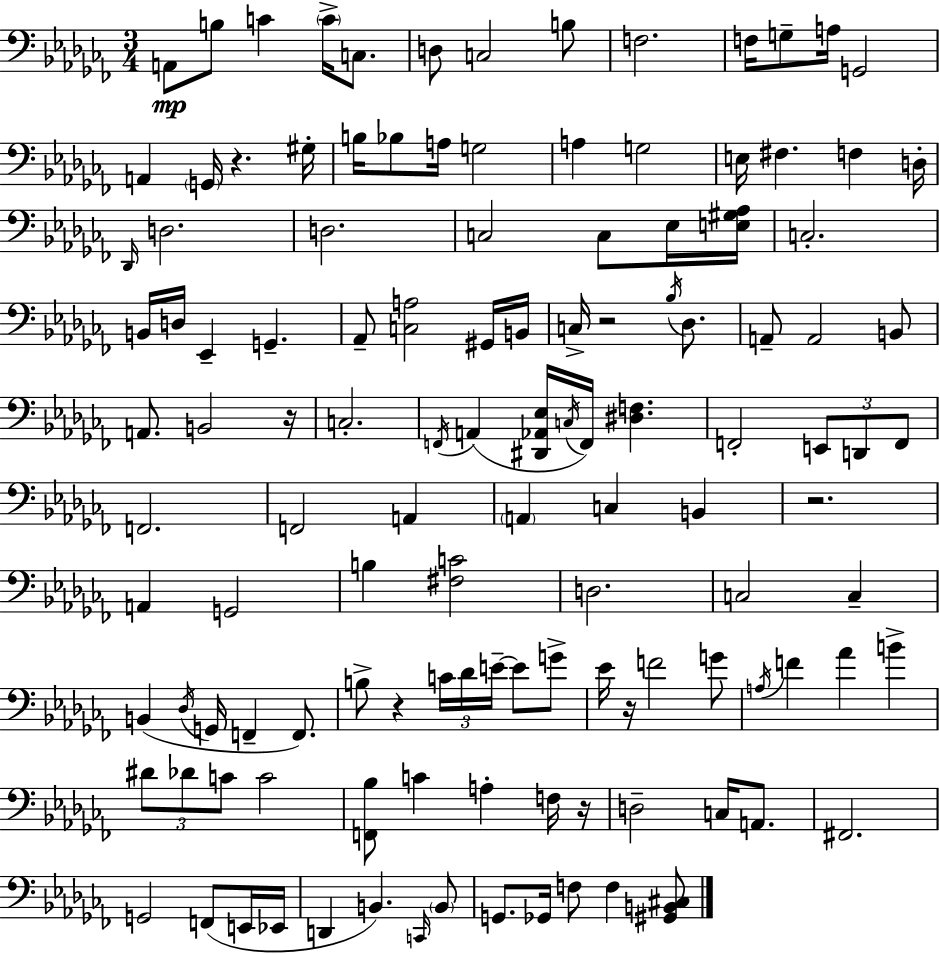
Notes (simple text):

A2/e B3/e C4/q C4/s C3/e. D3/e C3/h B3/e F3/h. F3/s G3/e A3/s G2/h A2/q G2/s R/q. G#3/s B3/s Bb3/e A3/s G3/h A3/q G3/h E3/s F#3/q. F3/q D3/s {Db2/s} D3/h. D3/h. C3/h C3/e Eb3/s [E3,G#3,Ab3]/s C3/h. B2/s D3/s Eb2/q G2/q. Ab2/e [C3,A3]/h G#2/s B2/s C3/s R/h {Bb3/s} Db3/e. A2/e A2/h B2/e A2/e. B2/h R/s C3/h. {F2/s} A2/q [D#2,Ab2,Eb3]/s {C3/s} F2/s [D#3,F3]/q. F2/h 3(E2/e D2/e F2/e) F2/h. F2/h A2/q A2/q C3/q B2/q R/h. A2/q G2/h B3/q [F#3,C4]/h D3/h. C3/h C3/q B2/q {Db3/s} G2/s F2/q F2/e. B3/e R/q 3(C4/s Db4/s E4/s) E4/e G4/e Eb4/s R/s F4/h G4/e {A3/s} F4/q Ab4/q B4/q 3(D#4/e Db4/e C4/e) C4/h [F2,Bb3]/e C4/q A3/q F3/s R/s D3/h C3/s A2/e. F#2/h. G2/h F2/e E2/s Eb2/s D2/q B2/q. {C2/s} B2/e G2/e. Gb2/s F3/e F3/q [G#2,B2,C#3]/e